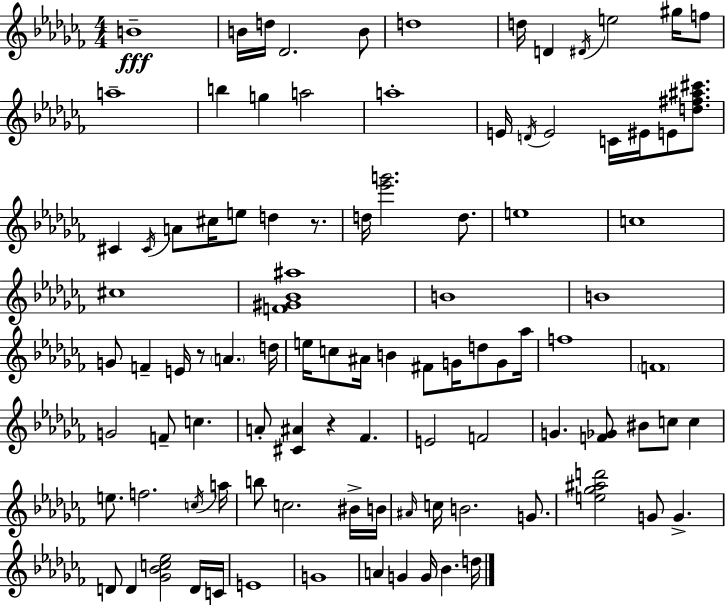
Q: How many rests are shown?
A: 3